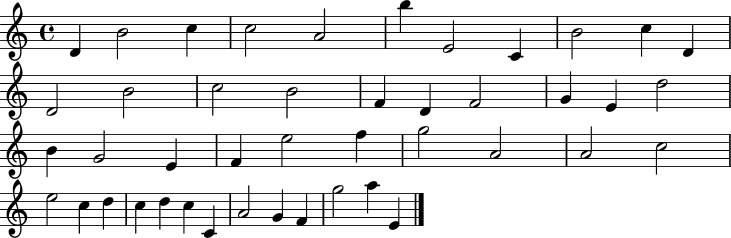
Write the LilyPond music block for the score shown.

{
  \clef treble
  \time 4/4
  \defaultTimeSignature
  \key c \major
  d'4 b'2 c''4 | c''2 a'2 | b''4 e'2 c'4 | b'2 c''4 d'4 | \break d'2 b'2 | c''2 b'2 | f'4 d'4 f'2 | g'4 e'4 d''2 | \break b'4 g'2 e'4 | f'4 e''2 f''4 | g''2 a'2 | a'2 c''2 | \break e''2 c''4 d''4 | c''4 d''4 c''4 c'4 | a'2 g'4 f'4 | g''2 a''4 e'4 | \break \bar "|."
}